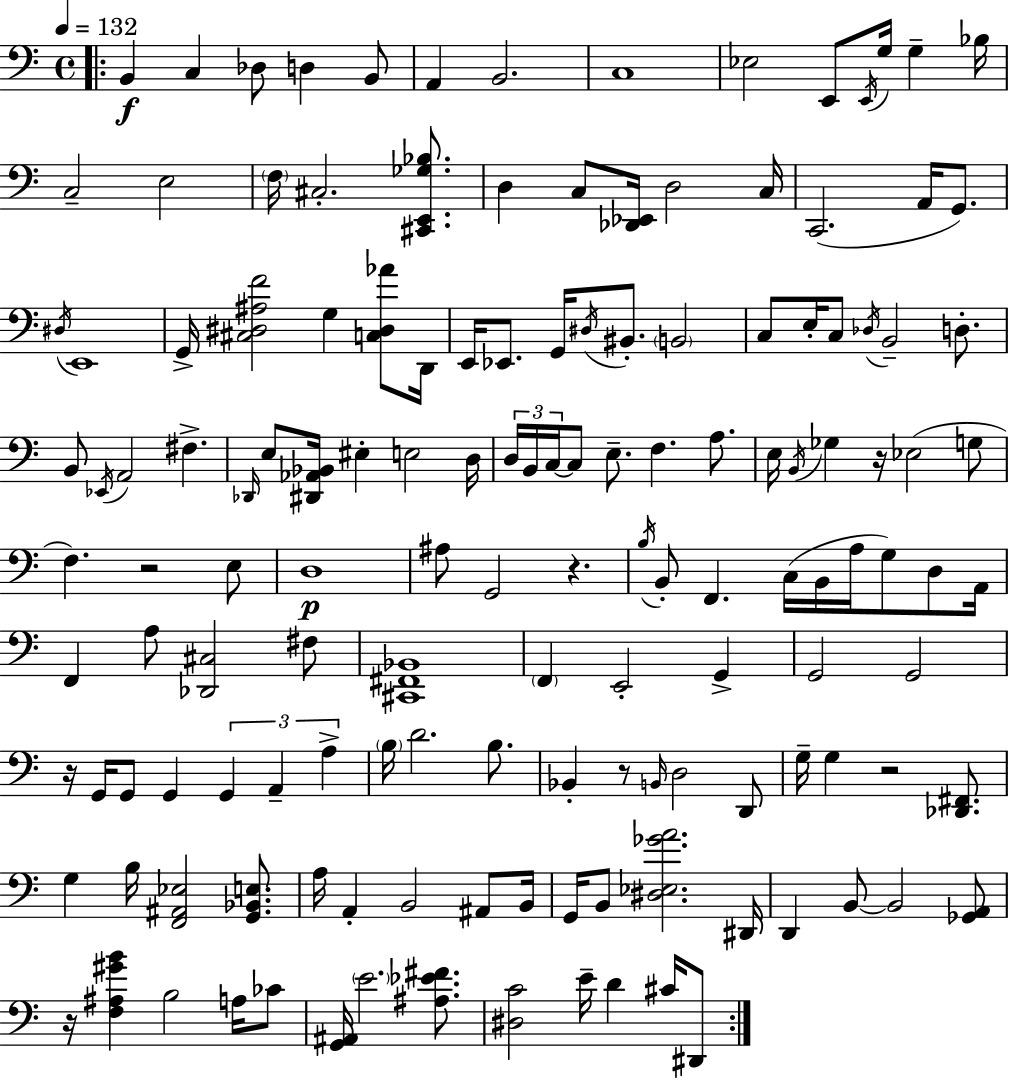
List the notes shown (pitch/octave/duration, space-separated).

B2/q C3/q Db3/e D3/q B2/e A2/q B2/h. C3/w Eb3/h E2/e {E2/s} G3/s G3/q Bb3/s C3/h E3/h F3/s C#3/h. [C#2,E2,Gb3,Bb3]/e. D3/q C3/e [Db2,Eb2]/s D3/h C3/s C2/h. A2/s G2/e. {D#3/s} E2/w G2/s [C#3,D#3,A#3,F4]/h G3/q [C3,D#3,Ab4]/e D2/s E2/s Eb2/e. G2/s {D#3/s} B#2/e. B2/h C3/e E3/s C3/e {Db3/s} B2/h D3/e. B2/e {Eb2/s} A2/h F#3/q. {Db2/s} E3/e [D#2,Ab2,Bb2]/s E#3/q E3/h D3/s 3(D3/s B2/s C3/s) C3/e E3/e. F3/q. A3/e. E3/s {B2/s} Gb3/q R/s Eb3/h G3/e F3/q. R/h E3/e D3/w A#3/e G2/h R/q. {B3/s} B2/e F2/q. C3/s B2/s A3/s G3/e D3/e A2/s F2/q A3/e [Db2,C#3]/h F#3/e [C#2,F#2,Bb2]/w F2/q E2/h G2/q G2/h G2/h R/s G2/s G2/e G2/q 3(G2/q A2/q A3/q) B3/s D4/h. B3/e. Bb2/q R/e {B2/s} D3/h D2/e G3/s G3/q R/h [Db2,F#2]/e. G3/q B3/s [F2,A#2,Eb3]/h [G2,Bb2,E3]/e. A3/s A2/q B2/h A#2/e B2/s G2/s B2/e [D#3,Eb3,Gb4,A4]/h. D#2/s D2/q B2/e B2/h [Gb2,A2]/e R/s [F3,A#3,G#4,B4]/q B3/h A3/s Cb4/e [G2,A#2]/s E4/h. [A#3,Eb4,F#4]/e. [D#3,C4]/h E4/s D4/q C#4/s D#2/e